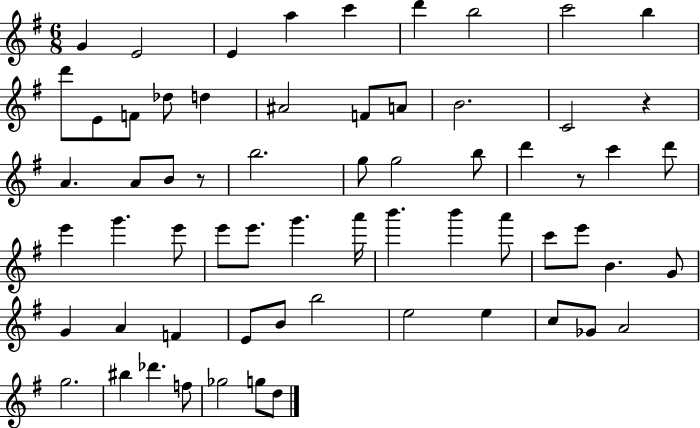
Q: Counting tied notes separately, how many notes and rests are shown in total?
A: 64